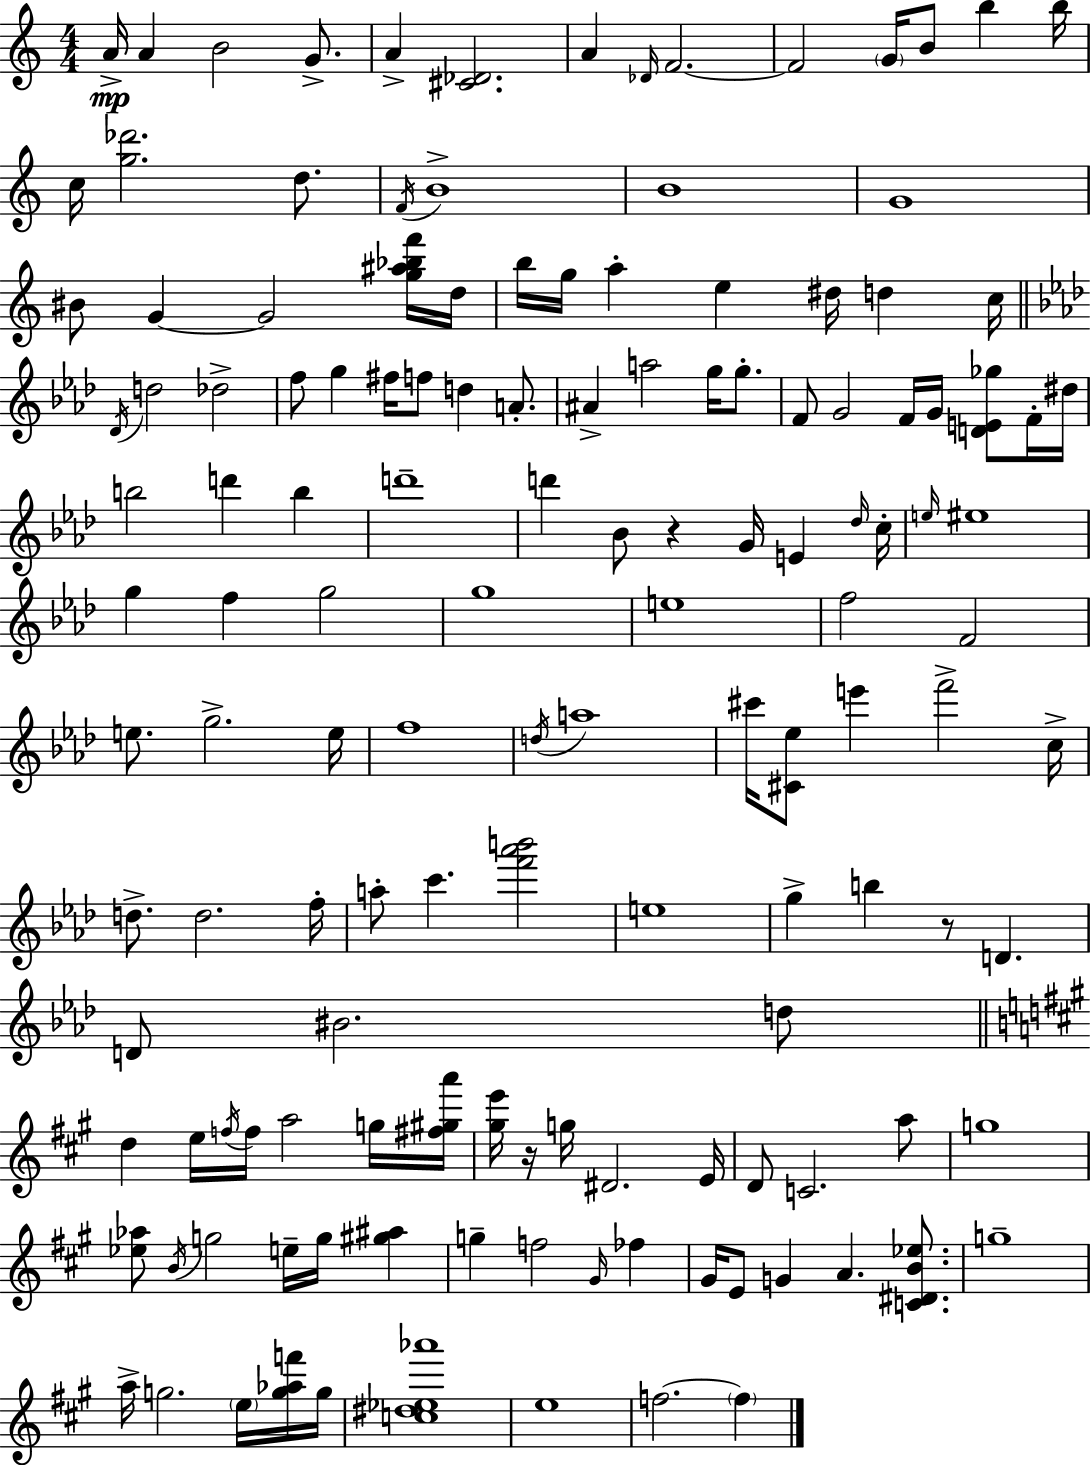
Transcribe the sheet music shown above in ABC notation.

X:1
T:
M:4/4
L:1/8
K:Am
!mp!!accent!A/2 A2 B4 !accent!G3/2 | !accent!A2 [^C_D]6 | A2 {_D/2} F6- | F4 G/2 B b2 b/2 |
c/2 [g_d']6 =d3/2 | {/F/2} !accent!B8 | B8 | G8 |
^B G2- G4 [g^a_bf']/2 d/2 | b/2 g/2 .a2 e2 ^d/2 =d2 c/2 ||
K:Ab
{/D/2} =d4 !accent!_d4 | f g2 ^f/2 =f =d2 .=A3/2 | !accent!^A2 =a4 g/2 .g3/2 | F G4 F/2 G/2 [=D=E_g] .F/2 ^d/2 |
=b4 =d'2 =b2 | !tenuto!=d'8 | =d'2 B z2 G/2 =E2 {_d/2} .c/2 | {=e/2} ^e8 |
g2 f2 g4 | g8 | =e8 | f4 F4 |
=e3/2 !accent!g6 =e/2 | f8 | {/=d/2} =a8 | ^c'/2 [^Ce] =e'2 !accent!f'4 !accent!=c/2 |
!accent!=d3/2 =d6 .f/2 | .=a c'3 [f'_a'=b']4 | =e8 | !accent!g2 =b2 z =D3 |
=D ^B6 =d ||
K:A
d2 e/2 {/=f/2} =f/2 a4 =g/2 [^f^ga']/2 | [ge']/2 z/2 =g/2 ^D6 E/2 | D =C6 a | =g8 |
[_e_a] {/B/2} =g4 !tenuto!=e/2 =g/2 [^g^a]2 | !tenuto!=g2 =f4 {^G/2} _f2 | G/2 E =G2 A3 [=C^DB_e]3/2 | !tenuto!=g8 |
!accent!a/2 =g6 e/2 [=g_a=f']/2 =g/2 | [=c^d_e_a']8 | e8 | =f6- =f2 |]